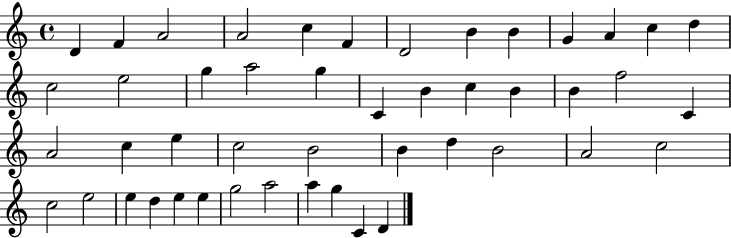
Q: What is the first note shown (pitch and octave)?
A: D4